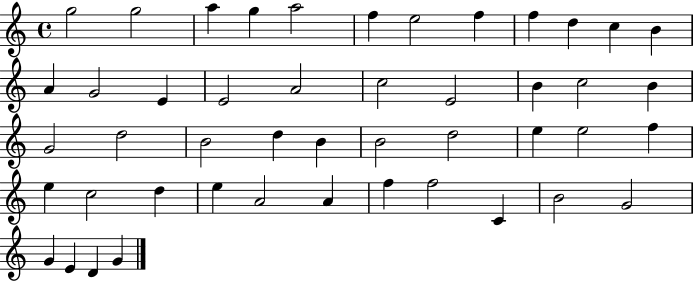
X:1
T:
M:C
L:1/8
K:C
g4 g4 | a2 g2 a4 | f2 e4 f2 | f2 d2 c2 B2 |
A2 G4 E2 | E4 A4 | c4 E4 | B2 c4 B2 |
G4 d4 | B4 d2 B2 | B4 d4 | e2 e4 f2 |
e2 c4 d2 | e2 A4 A2 | f2 f4 C2 | B4 G4 |
G2 E2 D2 G2 |]